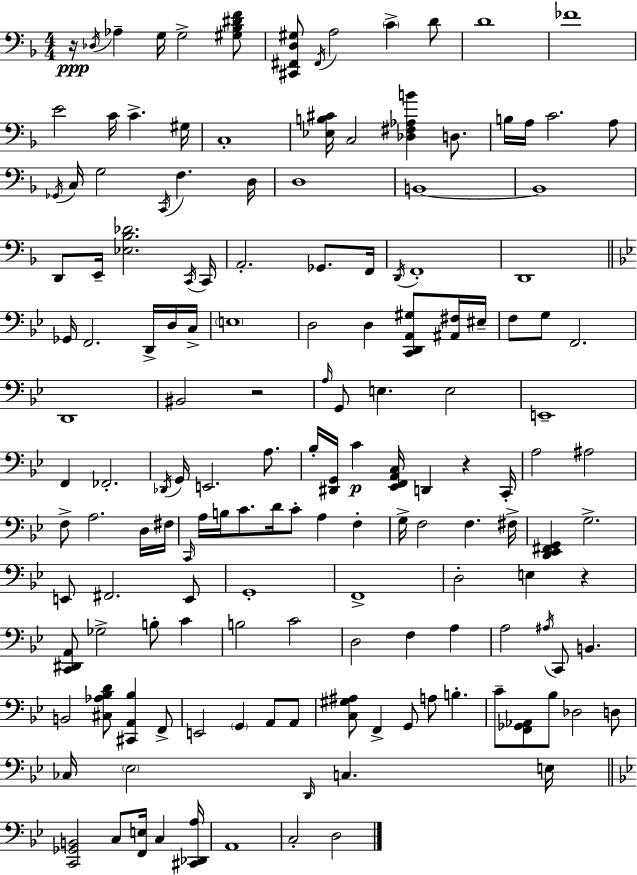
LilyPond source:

{
  \clef bass
  \numericTimeSignature
  \time 4/4
  \key d \minor
  r16\ppp \acciaccatura { des16 } aes4-- g16 g2-> <gis bes dis' f'>8 | <cis, fis, d gis>8 \acciaccatura { fis,16 } a2 \parenthesize c'4-> d'8 | d'1 | fes'1 | \break e'2 c'16 c'4.-> gis16 | c1-. | <ees b cis'>16 c2 <des fis aes b'>4 d8. | b16 a16 c'2. a8 | \break \acciaccatura { ges,16 } c16 g2 \acciaccatura { c,16 } f4. d16 | d1 | b,1~ | b,1 | \break d,8 e,16-- <ees bes des'>2. \acciaccatura { c,16 } c,16 | a,2.-. ges,8. f,16 | \acciaccatura { d,16 } f,1-. | d,1 | \break \bar "||" \break \key g \minor ges,16 f,2. d,16-> d16 c16-> | \parenthesize e1 | d2 d4 <c, d, a, gis>8 <ais, fis>16 eis16-- | f8 g8 f,2. | \break d,1 | bis,2 r2 | \grace { a16 } g,8 e4. e2 | e,1-- | \break f,4 fes,2.-. | \acciaccatura { des,16 } g,16 e,2. a8. | bes16-. <dis, g,>16 c'4\p <ees, f, a, c>16 d,4 r4 c,16-. | a2 ais2 | \break f8-> a2. d16 fis16 | \grace { c,16 } a16 b16 c'8. d'16 c'8-. a4 f4-. | g16-> f2 f4. fis16-> | <d, ees, fis, g,>4 g2.-> | \break e,8 fis,2. e,8 | g,1-. | f,1-> | d2-. e4 r4 | \break <c, dis, a,>8 ges2-> b8-. c'4 | b2 c'2 | d2 f4 a4 | a2 \acciaccatura { ais16 } c,8 b,4. | \break b,2 <cis aes bes d'>8 <cis, a, bes>4 f,8-> | e,2 \parenthesize g,4 a,8 a,8 | <c gis ais>8 f,4-> g,8 a8 b4.-. | c'8-- <f, ges, aes,>8 bes8 des2 d8 | \break ces16 \parenthesize ees2 \grace { d,16 } c4. e16 | \bar "||" \break \key bes \major <c, ges, b,>2 c8 <f, e>16 c4 <cis, des, a>16 | a,1 | c2-. d2 | \bar "|."
}